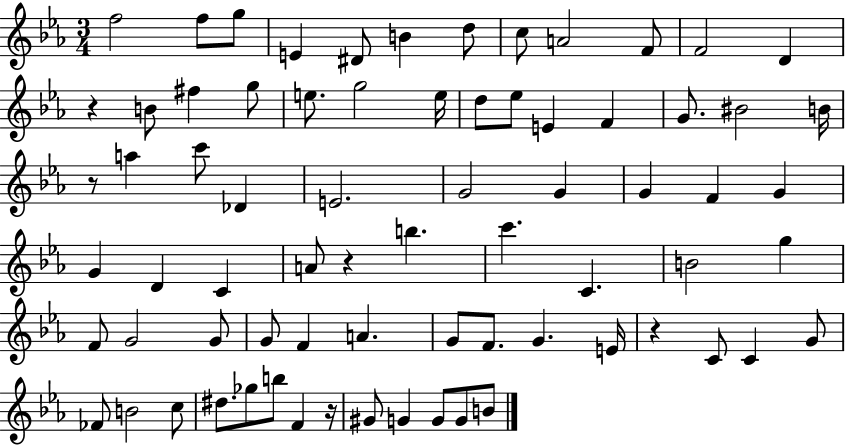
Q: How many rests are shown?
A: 5